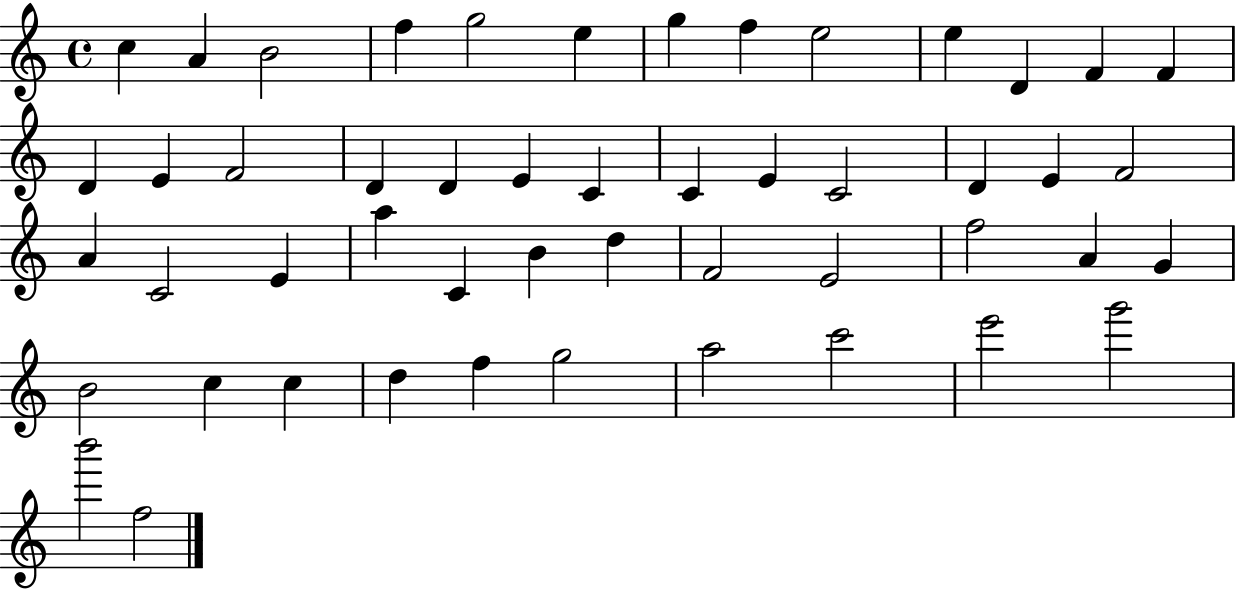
X:1
T:
M:C
L:1/8
K:C
c2 A2 B4 | f2 g4 e2 | g2 f2 e4 | e2 D2 F2 F2 |
D2 E2 F4 | D2 D2 E2 C2 | C2 E2 C4 | D2 E2 F4 |
A2 C4 E2 | a2 C2 B2 d2 | F4 E4 | f4 A2 G2 |
B4 c2 c2 | d2 f2 g4 | a4 c'4 | e'4 g'4 |
b'4 f4 |]